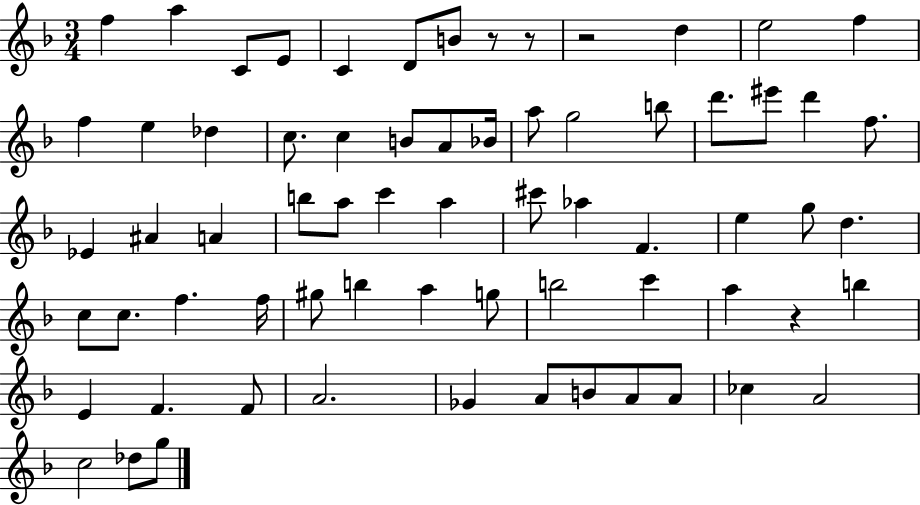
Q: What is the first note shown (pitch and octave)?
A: F5